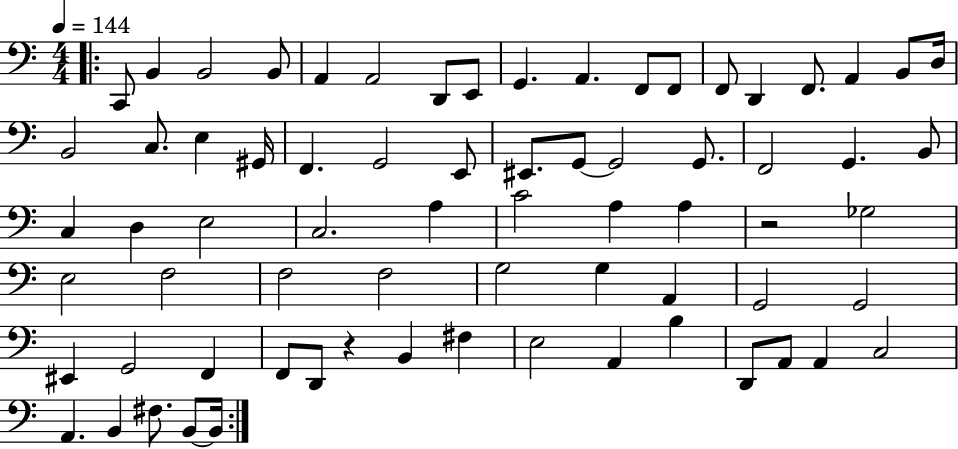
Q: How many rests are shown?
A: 2